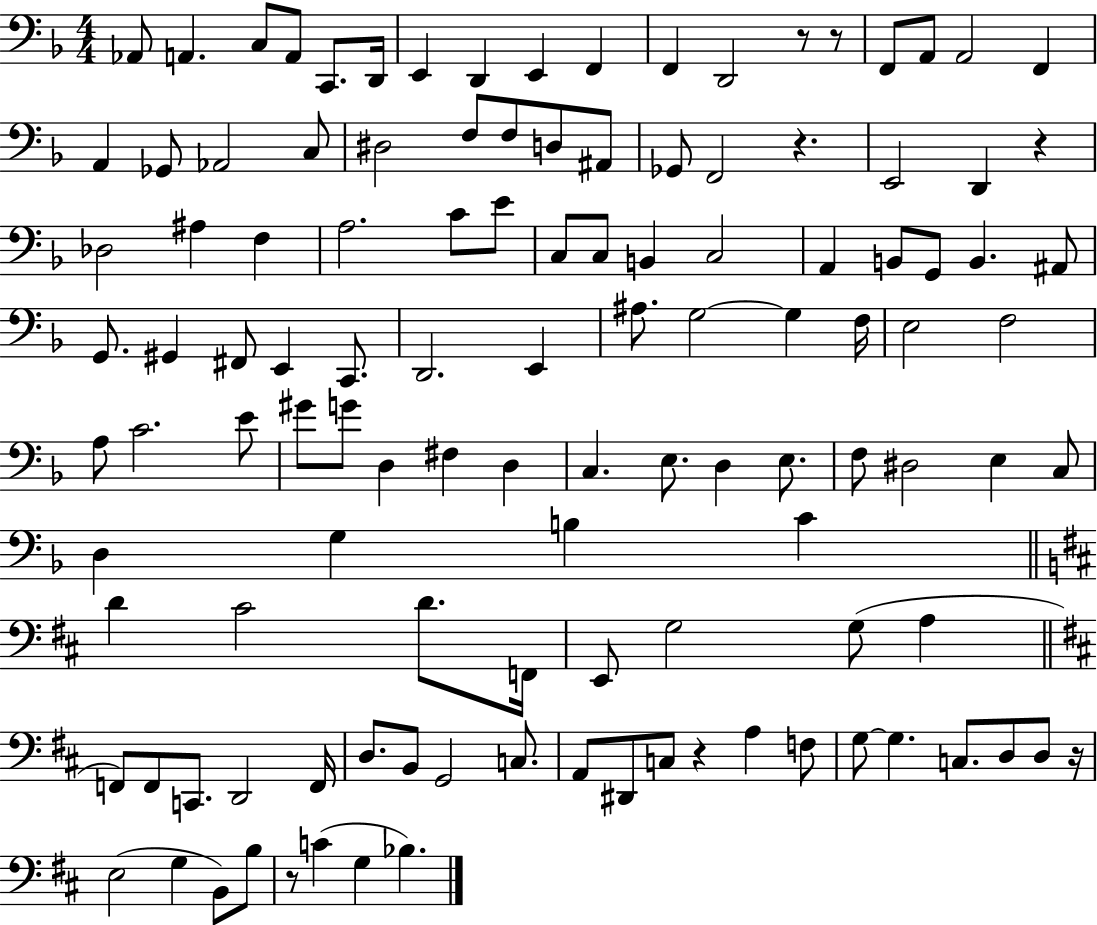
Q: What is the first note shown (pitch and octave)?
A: Ab2